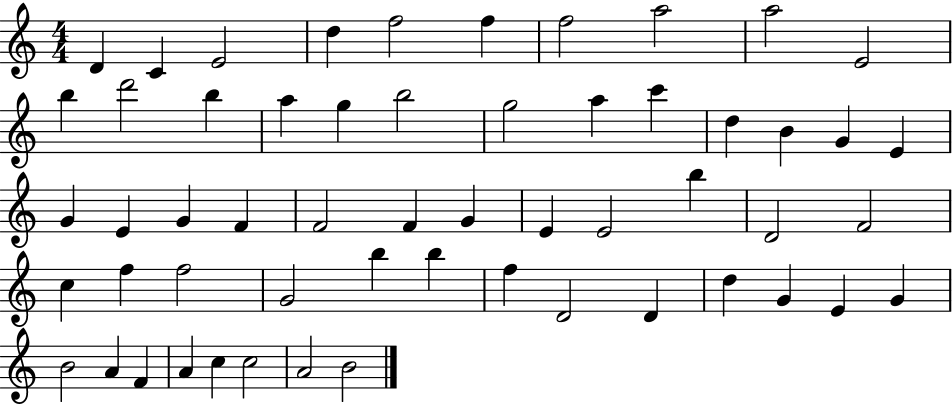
X:1
T:
M:4/4
L:1/8
K:C
D2 C2 E4 | d2 f4 f2 | f4 a4 | a4 E4 |
b2 d'4 b2 | a2 g2 b4 | g4 a2 c'2 | d2 B2 G2 E2 |
G2 E2 G2 F2 | F4 F2 G2 | E2 E4 b2 | D4 F4 |
c2 f2 f4 | G4 b2 b2 | f2 D4 D2 | d2 G2 E2 G2 |
B4 A2 F2 | A2 c2 c4 | A4 B4 |]